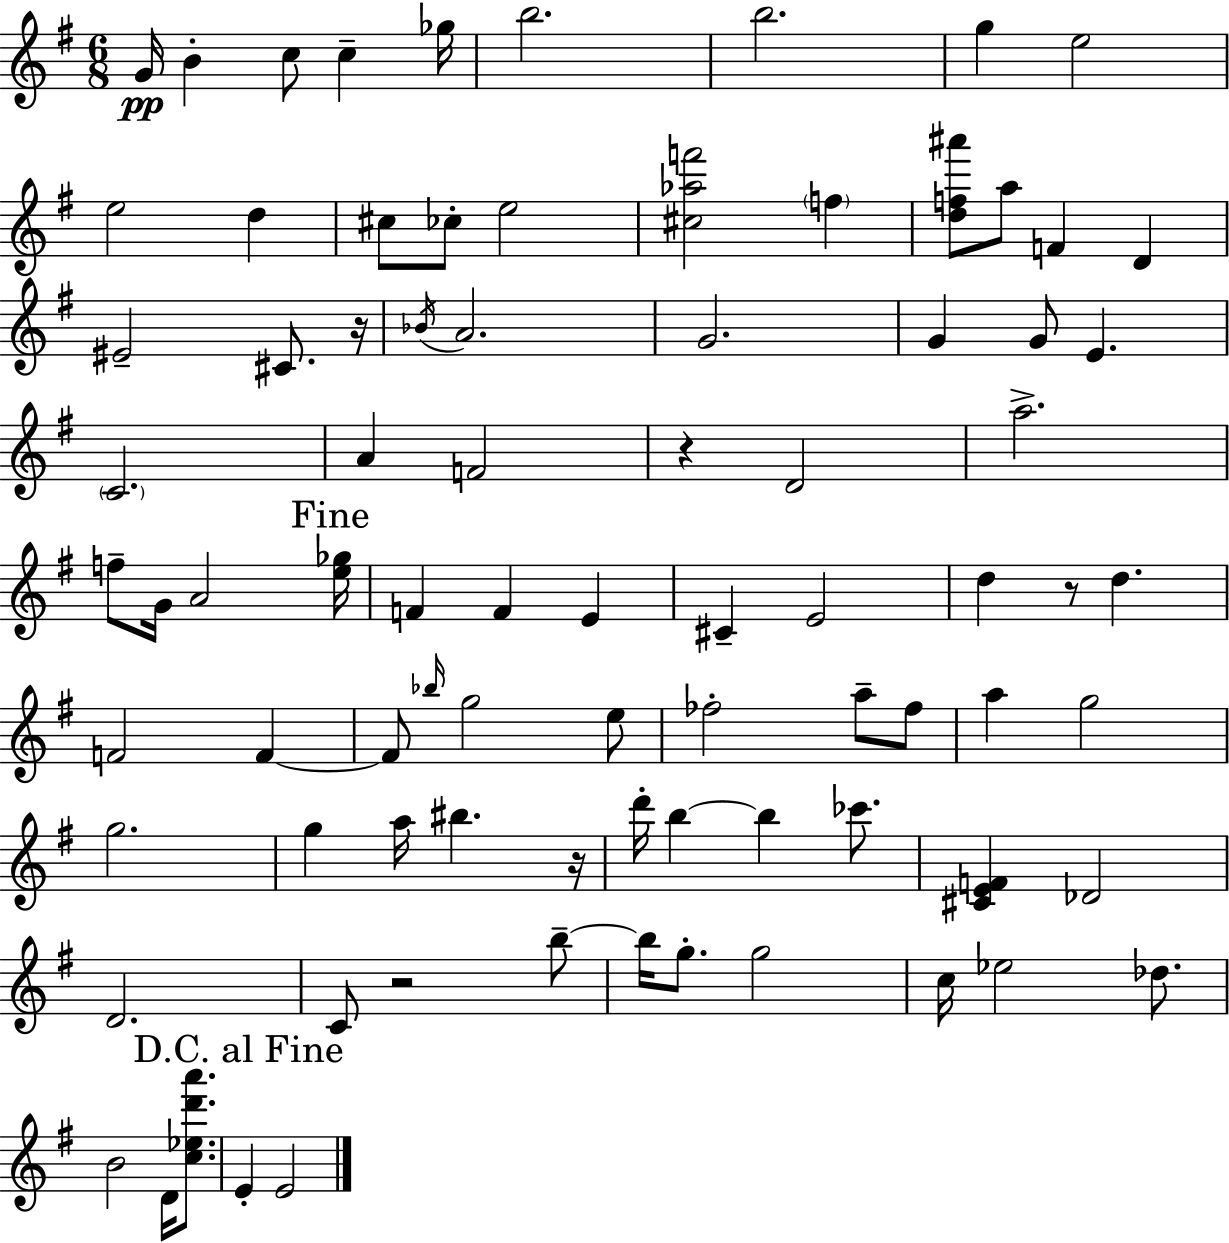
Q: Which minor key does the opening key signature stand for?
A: E minor